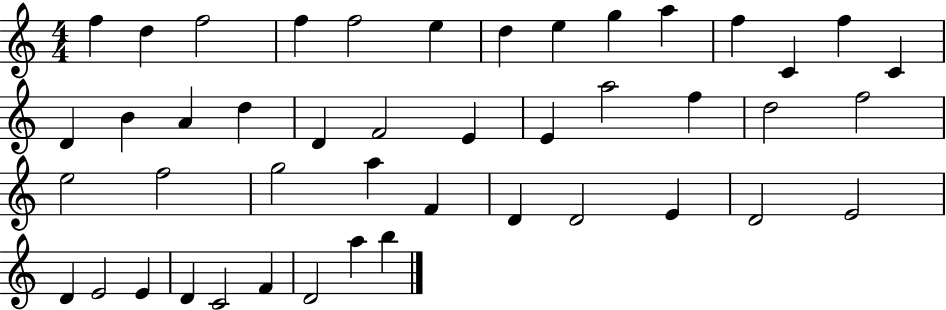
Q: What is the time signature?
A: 4/4